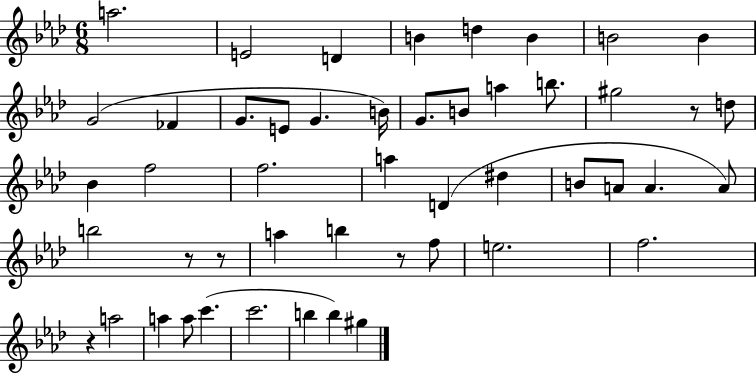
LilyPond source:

{
  \clef treble
  \numericTimeSignature
  \time 6/8
  \key aes \major
  a''2. | e'2 d'4 | b'4 d''4 b'4 | b'2 b'4 | \break g'2( fes'4 | g'8. e'8 g'4. b'16) | g'8. b'8 a''4 b''8. | gis''2 r8 d''8 | \break bes'4 f''2 | f''2. | a''4 d'4( dis''4 | b'8 a'8 a'4. a'8) | \break b''2 r8 r8 | a''4 b''4 r8 f''8 | e''2. | f''2. | \break r4 a''2 | a''4 a''8 c'''4.( | c'''2. | b''4 b''4) gis''4 | \break \bar "|."
}